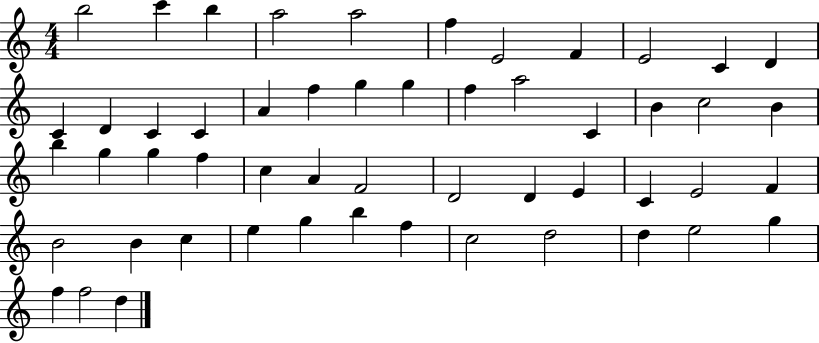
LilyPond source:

{
  \clef treble
  \numericTimeSignature
  \time 4/4
  \key c \major
  b''2 c'''4 b''4 | a''2 a''2 | f''4 e'2 f'4 | e'2 c'4 d'4 | \break c'4 d'4 c'4 c'4 | a'4 f''4 g''4 g''4 | f''4 a''2 c'4 | b'4 c''2 b'4 | \break b''4 g''4 g''4 f''4 | c''4 a'4 f'2 | d'2 d'4 e'4 | c'4 e'2 f'4 | \break b'2 b'4 c''4 | e''4 g''4 b''4 f''4 | c''2 d''2 | d''4 e''2 g''4 | \break f''4 f''2 d''4 | \bar "|."
}